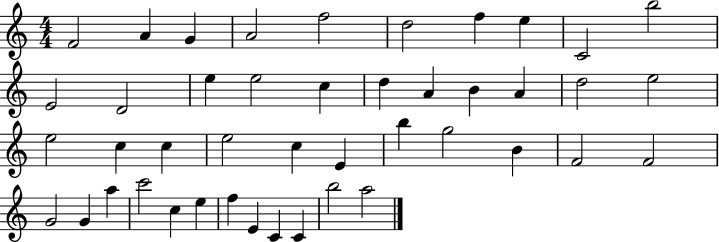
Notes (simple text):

F4/h A4/q G4/q A4/h F5/h D5/h F5/q E5/q C4/h B5/h E4/h D4/h E5/q E5/h C5/q D5/q A4/q B4/q A4/q D5/h E5/h E5/h C5/q C5/q E5/h C5/q E4/q B5/q G5/h B4/q F4/h F4/h G4/h G4/q A5/q C6/h C5/q E5/q F5/q E4/q C4/q C4/q B5/h A5/h